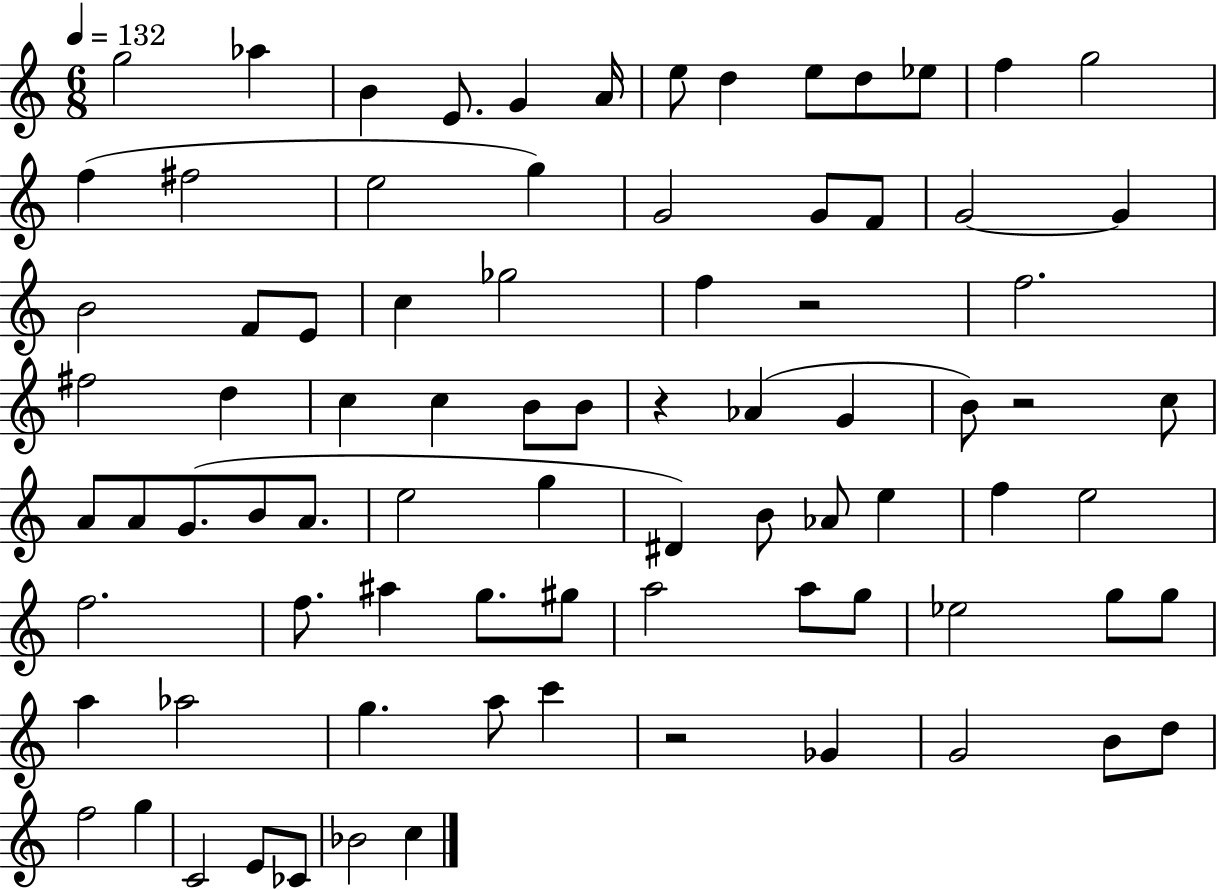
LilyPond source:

{
  \clef treble
  \numericTimeSignature
  \time 6/8
  \key c \major
  \tempo 4 = 132
  g''2 aes''4 | b'4 e'8. g'4 a'16 | e''8 d''4 e''8 d''8 ees''8 | f''4 g''2 | \break f''4( fis''2 | e''2 g''4) | g'2 g'8 f'8 | g'2~ g'4 | \break b'2 f'8 e'8 | c''4 ges''2 | f''4 r2 | f''2. | \break fis''2 d''4 | c''4 c''4 b'8 b'8 | r4 aes'4( g'4 | b'8) r2 c''8 | \break a'8 a'8 g'8.( b'8 a'8. | e''2 g''4 | dis'4) b'8 aes'8 e''4 | f''4 e''2 | \break f''2. | f''8. ais''4 g''8. gis''8 | a''2 a''8 g''8 | ees''2 g''8 g''8 | \break a''4 aes''2 | g''4. a''8 c'''4 | r2 ges'4 | g'2 b'8 d''8 | \break f''2 g''4 | c'2 e'8 ces'8 | bes'2 c''4 | \bar "|."
}